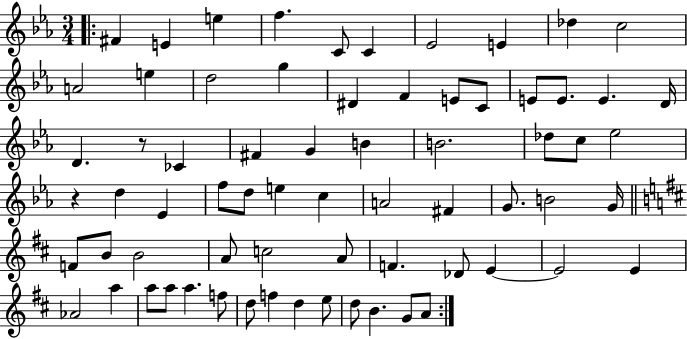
F#4/q E4/q E5/q F5/q. C4/e C4/q Eb4/h E4/q Db5/q C5/h A4/h E5/q D5/h G5/q D#4/q F4/q E4/e C4/e E4/e E4/e. E4/q. D4/s D4/q. R/e Cb4/q F#4/q G4/q B4/q B4/h. Db5/e C5/e Eb5/h R/q D5/q Eb4/q F5/e D5/e E5/q C5/q A4/h F#4/q G4/e. B4/h G4/s F4/e B4/e B4/h A4/e C5/h A4/e F4/q. Db4/e E4/q E4/h E4/q Ab4/h A5/q A5/e A5/e A5/q. F5/e D5/e F5/q D5/q E5/e D5/e B4/q. G4/e A4/e